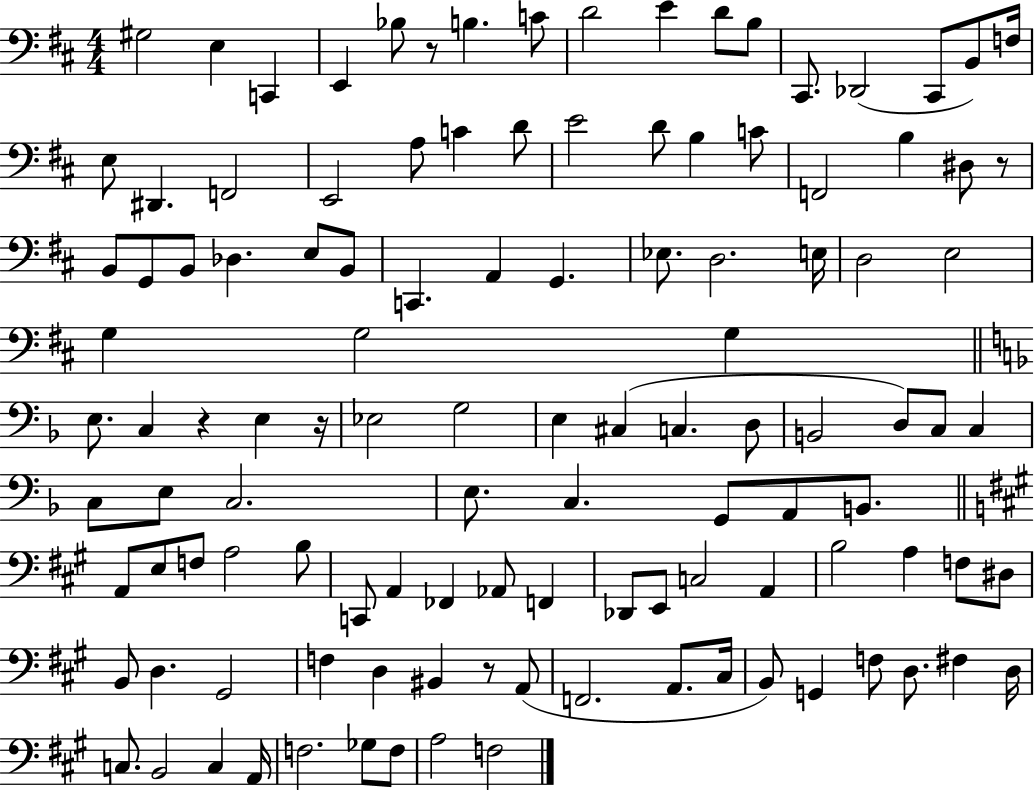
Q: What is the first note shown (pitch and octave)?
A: G#3